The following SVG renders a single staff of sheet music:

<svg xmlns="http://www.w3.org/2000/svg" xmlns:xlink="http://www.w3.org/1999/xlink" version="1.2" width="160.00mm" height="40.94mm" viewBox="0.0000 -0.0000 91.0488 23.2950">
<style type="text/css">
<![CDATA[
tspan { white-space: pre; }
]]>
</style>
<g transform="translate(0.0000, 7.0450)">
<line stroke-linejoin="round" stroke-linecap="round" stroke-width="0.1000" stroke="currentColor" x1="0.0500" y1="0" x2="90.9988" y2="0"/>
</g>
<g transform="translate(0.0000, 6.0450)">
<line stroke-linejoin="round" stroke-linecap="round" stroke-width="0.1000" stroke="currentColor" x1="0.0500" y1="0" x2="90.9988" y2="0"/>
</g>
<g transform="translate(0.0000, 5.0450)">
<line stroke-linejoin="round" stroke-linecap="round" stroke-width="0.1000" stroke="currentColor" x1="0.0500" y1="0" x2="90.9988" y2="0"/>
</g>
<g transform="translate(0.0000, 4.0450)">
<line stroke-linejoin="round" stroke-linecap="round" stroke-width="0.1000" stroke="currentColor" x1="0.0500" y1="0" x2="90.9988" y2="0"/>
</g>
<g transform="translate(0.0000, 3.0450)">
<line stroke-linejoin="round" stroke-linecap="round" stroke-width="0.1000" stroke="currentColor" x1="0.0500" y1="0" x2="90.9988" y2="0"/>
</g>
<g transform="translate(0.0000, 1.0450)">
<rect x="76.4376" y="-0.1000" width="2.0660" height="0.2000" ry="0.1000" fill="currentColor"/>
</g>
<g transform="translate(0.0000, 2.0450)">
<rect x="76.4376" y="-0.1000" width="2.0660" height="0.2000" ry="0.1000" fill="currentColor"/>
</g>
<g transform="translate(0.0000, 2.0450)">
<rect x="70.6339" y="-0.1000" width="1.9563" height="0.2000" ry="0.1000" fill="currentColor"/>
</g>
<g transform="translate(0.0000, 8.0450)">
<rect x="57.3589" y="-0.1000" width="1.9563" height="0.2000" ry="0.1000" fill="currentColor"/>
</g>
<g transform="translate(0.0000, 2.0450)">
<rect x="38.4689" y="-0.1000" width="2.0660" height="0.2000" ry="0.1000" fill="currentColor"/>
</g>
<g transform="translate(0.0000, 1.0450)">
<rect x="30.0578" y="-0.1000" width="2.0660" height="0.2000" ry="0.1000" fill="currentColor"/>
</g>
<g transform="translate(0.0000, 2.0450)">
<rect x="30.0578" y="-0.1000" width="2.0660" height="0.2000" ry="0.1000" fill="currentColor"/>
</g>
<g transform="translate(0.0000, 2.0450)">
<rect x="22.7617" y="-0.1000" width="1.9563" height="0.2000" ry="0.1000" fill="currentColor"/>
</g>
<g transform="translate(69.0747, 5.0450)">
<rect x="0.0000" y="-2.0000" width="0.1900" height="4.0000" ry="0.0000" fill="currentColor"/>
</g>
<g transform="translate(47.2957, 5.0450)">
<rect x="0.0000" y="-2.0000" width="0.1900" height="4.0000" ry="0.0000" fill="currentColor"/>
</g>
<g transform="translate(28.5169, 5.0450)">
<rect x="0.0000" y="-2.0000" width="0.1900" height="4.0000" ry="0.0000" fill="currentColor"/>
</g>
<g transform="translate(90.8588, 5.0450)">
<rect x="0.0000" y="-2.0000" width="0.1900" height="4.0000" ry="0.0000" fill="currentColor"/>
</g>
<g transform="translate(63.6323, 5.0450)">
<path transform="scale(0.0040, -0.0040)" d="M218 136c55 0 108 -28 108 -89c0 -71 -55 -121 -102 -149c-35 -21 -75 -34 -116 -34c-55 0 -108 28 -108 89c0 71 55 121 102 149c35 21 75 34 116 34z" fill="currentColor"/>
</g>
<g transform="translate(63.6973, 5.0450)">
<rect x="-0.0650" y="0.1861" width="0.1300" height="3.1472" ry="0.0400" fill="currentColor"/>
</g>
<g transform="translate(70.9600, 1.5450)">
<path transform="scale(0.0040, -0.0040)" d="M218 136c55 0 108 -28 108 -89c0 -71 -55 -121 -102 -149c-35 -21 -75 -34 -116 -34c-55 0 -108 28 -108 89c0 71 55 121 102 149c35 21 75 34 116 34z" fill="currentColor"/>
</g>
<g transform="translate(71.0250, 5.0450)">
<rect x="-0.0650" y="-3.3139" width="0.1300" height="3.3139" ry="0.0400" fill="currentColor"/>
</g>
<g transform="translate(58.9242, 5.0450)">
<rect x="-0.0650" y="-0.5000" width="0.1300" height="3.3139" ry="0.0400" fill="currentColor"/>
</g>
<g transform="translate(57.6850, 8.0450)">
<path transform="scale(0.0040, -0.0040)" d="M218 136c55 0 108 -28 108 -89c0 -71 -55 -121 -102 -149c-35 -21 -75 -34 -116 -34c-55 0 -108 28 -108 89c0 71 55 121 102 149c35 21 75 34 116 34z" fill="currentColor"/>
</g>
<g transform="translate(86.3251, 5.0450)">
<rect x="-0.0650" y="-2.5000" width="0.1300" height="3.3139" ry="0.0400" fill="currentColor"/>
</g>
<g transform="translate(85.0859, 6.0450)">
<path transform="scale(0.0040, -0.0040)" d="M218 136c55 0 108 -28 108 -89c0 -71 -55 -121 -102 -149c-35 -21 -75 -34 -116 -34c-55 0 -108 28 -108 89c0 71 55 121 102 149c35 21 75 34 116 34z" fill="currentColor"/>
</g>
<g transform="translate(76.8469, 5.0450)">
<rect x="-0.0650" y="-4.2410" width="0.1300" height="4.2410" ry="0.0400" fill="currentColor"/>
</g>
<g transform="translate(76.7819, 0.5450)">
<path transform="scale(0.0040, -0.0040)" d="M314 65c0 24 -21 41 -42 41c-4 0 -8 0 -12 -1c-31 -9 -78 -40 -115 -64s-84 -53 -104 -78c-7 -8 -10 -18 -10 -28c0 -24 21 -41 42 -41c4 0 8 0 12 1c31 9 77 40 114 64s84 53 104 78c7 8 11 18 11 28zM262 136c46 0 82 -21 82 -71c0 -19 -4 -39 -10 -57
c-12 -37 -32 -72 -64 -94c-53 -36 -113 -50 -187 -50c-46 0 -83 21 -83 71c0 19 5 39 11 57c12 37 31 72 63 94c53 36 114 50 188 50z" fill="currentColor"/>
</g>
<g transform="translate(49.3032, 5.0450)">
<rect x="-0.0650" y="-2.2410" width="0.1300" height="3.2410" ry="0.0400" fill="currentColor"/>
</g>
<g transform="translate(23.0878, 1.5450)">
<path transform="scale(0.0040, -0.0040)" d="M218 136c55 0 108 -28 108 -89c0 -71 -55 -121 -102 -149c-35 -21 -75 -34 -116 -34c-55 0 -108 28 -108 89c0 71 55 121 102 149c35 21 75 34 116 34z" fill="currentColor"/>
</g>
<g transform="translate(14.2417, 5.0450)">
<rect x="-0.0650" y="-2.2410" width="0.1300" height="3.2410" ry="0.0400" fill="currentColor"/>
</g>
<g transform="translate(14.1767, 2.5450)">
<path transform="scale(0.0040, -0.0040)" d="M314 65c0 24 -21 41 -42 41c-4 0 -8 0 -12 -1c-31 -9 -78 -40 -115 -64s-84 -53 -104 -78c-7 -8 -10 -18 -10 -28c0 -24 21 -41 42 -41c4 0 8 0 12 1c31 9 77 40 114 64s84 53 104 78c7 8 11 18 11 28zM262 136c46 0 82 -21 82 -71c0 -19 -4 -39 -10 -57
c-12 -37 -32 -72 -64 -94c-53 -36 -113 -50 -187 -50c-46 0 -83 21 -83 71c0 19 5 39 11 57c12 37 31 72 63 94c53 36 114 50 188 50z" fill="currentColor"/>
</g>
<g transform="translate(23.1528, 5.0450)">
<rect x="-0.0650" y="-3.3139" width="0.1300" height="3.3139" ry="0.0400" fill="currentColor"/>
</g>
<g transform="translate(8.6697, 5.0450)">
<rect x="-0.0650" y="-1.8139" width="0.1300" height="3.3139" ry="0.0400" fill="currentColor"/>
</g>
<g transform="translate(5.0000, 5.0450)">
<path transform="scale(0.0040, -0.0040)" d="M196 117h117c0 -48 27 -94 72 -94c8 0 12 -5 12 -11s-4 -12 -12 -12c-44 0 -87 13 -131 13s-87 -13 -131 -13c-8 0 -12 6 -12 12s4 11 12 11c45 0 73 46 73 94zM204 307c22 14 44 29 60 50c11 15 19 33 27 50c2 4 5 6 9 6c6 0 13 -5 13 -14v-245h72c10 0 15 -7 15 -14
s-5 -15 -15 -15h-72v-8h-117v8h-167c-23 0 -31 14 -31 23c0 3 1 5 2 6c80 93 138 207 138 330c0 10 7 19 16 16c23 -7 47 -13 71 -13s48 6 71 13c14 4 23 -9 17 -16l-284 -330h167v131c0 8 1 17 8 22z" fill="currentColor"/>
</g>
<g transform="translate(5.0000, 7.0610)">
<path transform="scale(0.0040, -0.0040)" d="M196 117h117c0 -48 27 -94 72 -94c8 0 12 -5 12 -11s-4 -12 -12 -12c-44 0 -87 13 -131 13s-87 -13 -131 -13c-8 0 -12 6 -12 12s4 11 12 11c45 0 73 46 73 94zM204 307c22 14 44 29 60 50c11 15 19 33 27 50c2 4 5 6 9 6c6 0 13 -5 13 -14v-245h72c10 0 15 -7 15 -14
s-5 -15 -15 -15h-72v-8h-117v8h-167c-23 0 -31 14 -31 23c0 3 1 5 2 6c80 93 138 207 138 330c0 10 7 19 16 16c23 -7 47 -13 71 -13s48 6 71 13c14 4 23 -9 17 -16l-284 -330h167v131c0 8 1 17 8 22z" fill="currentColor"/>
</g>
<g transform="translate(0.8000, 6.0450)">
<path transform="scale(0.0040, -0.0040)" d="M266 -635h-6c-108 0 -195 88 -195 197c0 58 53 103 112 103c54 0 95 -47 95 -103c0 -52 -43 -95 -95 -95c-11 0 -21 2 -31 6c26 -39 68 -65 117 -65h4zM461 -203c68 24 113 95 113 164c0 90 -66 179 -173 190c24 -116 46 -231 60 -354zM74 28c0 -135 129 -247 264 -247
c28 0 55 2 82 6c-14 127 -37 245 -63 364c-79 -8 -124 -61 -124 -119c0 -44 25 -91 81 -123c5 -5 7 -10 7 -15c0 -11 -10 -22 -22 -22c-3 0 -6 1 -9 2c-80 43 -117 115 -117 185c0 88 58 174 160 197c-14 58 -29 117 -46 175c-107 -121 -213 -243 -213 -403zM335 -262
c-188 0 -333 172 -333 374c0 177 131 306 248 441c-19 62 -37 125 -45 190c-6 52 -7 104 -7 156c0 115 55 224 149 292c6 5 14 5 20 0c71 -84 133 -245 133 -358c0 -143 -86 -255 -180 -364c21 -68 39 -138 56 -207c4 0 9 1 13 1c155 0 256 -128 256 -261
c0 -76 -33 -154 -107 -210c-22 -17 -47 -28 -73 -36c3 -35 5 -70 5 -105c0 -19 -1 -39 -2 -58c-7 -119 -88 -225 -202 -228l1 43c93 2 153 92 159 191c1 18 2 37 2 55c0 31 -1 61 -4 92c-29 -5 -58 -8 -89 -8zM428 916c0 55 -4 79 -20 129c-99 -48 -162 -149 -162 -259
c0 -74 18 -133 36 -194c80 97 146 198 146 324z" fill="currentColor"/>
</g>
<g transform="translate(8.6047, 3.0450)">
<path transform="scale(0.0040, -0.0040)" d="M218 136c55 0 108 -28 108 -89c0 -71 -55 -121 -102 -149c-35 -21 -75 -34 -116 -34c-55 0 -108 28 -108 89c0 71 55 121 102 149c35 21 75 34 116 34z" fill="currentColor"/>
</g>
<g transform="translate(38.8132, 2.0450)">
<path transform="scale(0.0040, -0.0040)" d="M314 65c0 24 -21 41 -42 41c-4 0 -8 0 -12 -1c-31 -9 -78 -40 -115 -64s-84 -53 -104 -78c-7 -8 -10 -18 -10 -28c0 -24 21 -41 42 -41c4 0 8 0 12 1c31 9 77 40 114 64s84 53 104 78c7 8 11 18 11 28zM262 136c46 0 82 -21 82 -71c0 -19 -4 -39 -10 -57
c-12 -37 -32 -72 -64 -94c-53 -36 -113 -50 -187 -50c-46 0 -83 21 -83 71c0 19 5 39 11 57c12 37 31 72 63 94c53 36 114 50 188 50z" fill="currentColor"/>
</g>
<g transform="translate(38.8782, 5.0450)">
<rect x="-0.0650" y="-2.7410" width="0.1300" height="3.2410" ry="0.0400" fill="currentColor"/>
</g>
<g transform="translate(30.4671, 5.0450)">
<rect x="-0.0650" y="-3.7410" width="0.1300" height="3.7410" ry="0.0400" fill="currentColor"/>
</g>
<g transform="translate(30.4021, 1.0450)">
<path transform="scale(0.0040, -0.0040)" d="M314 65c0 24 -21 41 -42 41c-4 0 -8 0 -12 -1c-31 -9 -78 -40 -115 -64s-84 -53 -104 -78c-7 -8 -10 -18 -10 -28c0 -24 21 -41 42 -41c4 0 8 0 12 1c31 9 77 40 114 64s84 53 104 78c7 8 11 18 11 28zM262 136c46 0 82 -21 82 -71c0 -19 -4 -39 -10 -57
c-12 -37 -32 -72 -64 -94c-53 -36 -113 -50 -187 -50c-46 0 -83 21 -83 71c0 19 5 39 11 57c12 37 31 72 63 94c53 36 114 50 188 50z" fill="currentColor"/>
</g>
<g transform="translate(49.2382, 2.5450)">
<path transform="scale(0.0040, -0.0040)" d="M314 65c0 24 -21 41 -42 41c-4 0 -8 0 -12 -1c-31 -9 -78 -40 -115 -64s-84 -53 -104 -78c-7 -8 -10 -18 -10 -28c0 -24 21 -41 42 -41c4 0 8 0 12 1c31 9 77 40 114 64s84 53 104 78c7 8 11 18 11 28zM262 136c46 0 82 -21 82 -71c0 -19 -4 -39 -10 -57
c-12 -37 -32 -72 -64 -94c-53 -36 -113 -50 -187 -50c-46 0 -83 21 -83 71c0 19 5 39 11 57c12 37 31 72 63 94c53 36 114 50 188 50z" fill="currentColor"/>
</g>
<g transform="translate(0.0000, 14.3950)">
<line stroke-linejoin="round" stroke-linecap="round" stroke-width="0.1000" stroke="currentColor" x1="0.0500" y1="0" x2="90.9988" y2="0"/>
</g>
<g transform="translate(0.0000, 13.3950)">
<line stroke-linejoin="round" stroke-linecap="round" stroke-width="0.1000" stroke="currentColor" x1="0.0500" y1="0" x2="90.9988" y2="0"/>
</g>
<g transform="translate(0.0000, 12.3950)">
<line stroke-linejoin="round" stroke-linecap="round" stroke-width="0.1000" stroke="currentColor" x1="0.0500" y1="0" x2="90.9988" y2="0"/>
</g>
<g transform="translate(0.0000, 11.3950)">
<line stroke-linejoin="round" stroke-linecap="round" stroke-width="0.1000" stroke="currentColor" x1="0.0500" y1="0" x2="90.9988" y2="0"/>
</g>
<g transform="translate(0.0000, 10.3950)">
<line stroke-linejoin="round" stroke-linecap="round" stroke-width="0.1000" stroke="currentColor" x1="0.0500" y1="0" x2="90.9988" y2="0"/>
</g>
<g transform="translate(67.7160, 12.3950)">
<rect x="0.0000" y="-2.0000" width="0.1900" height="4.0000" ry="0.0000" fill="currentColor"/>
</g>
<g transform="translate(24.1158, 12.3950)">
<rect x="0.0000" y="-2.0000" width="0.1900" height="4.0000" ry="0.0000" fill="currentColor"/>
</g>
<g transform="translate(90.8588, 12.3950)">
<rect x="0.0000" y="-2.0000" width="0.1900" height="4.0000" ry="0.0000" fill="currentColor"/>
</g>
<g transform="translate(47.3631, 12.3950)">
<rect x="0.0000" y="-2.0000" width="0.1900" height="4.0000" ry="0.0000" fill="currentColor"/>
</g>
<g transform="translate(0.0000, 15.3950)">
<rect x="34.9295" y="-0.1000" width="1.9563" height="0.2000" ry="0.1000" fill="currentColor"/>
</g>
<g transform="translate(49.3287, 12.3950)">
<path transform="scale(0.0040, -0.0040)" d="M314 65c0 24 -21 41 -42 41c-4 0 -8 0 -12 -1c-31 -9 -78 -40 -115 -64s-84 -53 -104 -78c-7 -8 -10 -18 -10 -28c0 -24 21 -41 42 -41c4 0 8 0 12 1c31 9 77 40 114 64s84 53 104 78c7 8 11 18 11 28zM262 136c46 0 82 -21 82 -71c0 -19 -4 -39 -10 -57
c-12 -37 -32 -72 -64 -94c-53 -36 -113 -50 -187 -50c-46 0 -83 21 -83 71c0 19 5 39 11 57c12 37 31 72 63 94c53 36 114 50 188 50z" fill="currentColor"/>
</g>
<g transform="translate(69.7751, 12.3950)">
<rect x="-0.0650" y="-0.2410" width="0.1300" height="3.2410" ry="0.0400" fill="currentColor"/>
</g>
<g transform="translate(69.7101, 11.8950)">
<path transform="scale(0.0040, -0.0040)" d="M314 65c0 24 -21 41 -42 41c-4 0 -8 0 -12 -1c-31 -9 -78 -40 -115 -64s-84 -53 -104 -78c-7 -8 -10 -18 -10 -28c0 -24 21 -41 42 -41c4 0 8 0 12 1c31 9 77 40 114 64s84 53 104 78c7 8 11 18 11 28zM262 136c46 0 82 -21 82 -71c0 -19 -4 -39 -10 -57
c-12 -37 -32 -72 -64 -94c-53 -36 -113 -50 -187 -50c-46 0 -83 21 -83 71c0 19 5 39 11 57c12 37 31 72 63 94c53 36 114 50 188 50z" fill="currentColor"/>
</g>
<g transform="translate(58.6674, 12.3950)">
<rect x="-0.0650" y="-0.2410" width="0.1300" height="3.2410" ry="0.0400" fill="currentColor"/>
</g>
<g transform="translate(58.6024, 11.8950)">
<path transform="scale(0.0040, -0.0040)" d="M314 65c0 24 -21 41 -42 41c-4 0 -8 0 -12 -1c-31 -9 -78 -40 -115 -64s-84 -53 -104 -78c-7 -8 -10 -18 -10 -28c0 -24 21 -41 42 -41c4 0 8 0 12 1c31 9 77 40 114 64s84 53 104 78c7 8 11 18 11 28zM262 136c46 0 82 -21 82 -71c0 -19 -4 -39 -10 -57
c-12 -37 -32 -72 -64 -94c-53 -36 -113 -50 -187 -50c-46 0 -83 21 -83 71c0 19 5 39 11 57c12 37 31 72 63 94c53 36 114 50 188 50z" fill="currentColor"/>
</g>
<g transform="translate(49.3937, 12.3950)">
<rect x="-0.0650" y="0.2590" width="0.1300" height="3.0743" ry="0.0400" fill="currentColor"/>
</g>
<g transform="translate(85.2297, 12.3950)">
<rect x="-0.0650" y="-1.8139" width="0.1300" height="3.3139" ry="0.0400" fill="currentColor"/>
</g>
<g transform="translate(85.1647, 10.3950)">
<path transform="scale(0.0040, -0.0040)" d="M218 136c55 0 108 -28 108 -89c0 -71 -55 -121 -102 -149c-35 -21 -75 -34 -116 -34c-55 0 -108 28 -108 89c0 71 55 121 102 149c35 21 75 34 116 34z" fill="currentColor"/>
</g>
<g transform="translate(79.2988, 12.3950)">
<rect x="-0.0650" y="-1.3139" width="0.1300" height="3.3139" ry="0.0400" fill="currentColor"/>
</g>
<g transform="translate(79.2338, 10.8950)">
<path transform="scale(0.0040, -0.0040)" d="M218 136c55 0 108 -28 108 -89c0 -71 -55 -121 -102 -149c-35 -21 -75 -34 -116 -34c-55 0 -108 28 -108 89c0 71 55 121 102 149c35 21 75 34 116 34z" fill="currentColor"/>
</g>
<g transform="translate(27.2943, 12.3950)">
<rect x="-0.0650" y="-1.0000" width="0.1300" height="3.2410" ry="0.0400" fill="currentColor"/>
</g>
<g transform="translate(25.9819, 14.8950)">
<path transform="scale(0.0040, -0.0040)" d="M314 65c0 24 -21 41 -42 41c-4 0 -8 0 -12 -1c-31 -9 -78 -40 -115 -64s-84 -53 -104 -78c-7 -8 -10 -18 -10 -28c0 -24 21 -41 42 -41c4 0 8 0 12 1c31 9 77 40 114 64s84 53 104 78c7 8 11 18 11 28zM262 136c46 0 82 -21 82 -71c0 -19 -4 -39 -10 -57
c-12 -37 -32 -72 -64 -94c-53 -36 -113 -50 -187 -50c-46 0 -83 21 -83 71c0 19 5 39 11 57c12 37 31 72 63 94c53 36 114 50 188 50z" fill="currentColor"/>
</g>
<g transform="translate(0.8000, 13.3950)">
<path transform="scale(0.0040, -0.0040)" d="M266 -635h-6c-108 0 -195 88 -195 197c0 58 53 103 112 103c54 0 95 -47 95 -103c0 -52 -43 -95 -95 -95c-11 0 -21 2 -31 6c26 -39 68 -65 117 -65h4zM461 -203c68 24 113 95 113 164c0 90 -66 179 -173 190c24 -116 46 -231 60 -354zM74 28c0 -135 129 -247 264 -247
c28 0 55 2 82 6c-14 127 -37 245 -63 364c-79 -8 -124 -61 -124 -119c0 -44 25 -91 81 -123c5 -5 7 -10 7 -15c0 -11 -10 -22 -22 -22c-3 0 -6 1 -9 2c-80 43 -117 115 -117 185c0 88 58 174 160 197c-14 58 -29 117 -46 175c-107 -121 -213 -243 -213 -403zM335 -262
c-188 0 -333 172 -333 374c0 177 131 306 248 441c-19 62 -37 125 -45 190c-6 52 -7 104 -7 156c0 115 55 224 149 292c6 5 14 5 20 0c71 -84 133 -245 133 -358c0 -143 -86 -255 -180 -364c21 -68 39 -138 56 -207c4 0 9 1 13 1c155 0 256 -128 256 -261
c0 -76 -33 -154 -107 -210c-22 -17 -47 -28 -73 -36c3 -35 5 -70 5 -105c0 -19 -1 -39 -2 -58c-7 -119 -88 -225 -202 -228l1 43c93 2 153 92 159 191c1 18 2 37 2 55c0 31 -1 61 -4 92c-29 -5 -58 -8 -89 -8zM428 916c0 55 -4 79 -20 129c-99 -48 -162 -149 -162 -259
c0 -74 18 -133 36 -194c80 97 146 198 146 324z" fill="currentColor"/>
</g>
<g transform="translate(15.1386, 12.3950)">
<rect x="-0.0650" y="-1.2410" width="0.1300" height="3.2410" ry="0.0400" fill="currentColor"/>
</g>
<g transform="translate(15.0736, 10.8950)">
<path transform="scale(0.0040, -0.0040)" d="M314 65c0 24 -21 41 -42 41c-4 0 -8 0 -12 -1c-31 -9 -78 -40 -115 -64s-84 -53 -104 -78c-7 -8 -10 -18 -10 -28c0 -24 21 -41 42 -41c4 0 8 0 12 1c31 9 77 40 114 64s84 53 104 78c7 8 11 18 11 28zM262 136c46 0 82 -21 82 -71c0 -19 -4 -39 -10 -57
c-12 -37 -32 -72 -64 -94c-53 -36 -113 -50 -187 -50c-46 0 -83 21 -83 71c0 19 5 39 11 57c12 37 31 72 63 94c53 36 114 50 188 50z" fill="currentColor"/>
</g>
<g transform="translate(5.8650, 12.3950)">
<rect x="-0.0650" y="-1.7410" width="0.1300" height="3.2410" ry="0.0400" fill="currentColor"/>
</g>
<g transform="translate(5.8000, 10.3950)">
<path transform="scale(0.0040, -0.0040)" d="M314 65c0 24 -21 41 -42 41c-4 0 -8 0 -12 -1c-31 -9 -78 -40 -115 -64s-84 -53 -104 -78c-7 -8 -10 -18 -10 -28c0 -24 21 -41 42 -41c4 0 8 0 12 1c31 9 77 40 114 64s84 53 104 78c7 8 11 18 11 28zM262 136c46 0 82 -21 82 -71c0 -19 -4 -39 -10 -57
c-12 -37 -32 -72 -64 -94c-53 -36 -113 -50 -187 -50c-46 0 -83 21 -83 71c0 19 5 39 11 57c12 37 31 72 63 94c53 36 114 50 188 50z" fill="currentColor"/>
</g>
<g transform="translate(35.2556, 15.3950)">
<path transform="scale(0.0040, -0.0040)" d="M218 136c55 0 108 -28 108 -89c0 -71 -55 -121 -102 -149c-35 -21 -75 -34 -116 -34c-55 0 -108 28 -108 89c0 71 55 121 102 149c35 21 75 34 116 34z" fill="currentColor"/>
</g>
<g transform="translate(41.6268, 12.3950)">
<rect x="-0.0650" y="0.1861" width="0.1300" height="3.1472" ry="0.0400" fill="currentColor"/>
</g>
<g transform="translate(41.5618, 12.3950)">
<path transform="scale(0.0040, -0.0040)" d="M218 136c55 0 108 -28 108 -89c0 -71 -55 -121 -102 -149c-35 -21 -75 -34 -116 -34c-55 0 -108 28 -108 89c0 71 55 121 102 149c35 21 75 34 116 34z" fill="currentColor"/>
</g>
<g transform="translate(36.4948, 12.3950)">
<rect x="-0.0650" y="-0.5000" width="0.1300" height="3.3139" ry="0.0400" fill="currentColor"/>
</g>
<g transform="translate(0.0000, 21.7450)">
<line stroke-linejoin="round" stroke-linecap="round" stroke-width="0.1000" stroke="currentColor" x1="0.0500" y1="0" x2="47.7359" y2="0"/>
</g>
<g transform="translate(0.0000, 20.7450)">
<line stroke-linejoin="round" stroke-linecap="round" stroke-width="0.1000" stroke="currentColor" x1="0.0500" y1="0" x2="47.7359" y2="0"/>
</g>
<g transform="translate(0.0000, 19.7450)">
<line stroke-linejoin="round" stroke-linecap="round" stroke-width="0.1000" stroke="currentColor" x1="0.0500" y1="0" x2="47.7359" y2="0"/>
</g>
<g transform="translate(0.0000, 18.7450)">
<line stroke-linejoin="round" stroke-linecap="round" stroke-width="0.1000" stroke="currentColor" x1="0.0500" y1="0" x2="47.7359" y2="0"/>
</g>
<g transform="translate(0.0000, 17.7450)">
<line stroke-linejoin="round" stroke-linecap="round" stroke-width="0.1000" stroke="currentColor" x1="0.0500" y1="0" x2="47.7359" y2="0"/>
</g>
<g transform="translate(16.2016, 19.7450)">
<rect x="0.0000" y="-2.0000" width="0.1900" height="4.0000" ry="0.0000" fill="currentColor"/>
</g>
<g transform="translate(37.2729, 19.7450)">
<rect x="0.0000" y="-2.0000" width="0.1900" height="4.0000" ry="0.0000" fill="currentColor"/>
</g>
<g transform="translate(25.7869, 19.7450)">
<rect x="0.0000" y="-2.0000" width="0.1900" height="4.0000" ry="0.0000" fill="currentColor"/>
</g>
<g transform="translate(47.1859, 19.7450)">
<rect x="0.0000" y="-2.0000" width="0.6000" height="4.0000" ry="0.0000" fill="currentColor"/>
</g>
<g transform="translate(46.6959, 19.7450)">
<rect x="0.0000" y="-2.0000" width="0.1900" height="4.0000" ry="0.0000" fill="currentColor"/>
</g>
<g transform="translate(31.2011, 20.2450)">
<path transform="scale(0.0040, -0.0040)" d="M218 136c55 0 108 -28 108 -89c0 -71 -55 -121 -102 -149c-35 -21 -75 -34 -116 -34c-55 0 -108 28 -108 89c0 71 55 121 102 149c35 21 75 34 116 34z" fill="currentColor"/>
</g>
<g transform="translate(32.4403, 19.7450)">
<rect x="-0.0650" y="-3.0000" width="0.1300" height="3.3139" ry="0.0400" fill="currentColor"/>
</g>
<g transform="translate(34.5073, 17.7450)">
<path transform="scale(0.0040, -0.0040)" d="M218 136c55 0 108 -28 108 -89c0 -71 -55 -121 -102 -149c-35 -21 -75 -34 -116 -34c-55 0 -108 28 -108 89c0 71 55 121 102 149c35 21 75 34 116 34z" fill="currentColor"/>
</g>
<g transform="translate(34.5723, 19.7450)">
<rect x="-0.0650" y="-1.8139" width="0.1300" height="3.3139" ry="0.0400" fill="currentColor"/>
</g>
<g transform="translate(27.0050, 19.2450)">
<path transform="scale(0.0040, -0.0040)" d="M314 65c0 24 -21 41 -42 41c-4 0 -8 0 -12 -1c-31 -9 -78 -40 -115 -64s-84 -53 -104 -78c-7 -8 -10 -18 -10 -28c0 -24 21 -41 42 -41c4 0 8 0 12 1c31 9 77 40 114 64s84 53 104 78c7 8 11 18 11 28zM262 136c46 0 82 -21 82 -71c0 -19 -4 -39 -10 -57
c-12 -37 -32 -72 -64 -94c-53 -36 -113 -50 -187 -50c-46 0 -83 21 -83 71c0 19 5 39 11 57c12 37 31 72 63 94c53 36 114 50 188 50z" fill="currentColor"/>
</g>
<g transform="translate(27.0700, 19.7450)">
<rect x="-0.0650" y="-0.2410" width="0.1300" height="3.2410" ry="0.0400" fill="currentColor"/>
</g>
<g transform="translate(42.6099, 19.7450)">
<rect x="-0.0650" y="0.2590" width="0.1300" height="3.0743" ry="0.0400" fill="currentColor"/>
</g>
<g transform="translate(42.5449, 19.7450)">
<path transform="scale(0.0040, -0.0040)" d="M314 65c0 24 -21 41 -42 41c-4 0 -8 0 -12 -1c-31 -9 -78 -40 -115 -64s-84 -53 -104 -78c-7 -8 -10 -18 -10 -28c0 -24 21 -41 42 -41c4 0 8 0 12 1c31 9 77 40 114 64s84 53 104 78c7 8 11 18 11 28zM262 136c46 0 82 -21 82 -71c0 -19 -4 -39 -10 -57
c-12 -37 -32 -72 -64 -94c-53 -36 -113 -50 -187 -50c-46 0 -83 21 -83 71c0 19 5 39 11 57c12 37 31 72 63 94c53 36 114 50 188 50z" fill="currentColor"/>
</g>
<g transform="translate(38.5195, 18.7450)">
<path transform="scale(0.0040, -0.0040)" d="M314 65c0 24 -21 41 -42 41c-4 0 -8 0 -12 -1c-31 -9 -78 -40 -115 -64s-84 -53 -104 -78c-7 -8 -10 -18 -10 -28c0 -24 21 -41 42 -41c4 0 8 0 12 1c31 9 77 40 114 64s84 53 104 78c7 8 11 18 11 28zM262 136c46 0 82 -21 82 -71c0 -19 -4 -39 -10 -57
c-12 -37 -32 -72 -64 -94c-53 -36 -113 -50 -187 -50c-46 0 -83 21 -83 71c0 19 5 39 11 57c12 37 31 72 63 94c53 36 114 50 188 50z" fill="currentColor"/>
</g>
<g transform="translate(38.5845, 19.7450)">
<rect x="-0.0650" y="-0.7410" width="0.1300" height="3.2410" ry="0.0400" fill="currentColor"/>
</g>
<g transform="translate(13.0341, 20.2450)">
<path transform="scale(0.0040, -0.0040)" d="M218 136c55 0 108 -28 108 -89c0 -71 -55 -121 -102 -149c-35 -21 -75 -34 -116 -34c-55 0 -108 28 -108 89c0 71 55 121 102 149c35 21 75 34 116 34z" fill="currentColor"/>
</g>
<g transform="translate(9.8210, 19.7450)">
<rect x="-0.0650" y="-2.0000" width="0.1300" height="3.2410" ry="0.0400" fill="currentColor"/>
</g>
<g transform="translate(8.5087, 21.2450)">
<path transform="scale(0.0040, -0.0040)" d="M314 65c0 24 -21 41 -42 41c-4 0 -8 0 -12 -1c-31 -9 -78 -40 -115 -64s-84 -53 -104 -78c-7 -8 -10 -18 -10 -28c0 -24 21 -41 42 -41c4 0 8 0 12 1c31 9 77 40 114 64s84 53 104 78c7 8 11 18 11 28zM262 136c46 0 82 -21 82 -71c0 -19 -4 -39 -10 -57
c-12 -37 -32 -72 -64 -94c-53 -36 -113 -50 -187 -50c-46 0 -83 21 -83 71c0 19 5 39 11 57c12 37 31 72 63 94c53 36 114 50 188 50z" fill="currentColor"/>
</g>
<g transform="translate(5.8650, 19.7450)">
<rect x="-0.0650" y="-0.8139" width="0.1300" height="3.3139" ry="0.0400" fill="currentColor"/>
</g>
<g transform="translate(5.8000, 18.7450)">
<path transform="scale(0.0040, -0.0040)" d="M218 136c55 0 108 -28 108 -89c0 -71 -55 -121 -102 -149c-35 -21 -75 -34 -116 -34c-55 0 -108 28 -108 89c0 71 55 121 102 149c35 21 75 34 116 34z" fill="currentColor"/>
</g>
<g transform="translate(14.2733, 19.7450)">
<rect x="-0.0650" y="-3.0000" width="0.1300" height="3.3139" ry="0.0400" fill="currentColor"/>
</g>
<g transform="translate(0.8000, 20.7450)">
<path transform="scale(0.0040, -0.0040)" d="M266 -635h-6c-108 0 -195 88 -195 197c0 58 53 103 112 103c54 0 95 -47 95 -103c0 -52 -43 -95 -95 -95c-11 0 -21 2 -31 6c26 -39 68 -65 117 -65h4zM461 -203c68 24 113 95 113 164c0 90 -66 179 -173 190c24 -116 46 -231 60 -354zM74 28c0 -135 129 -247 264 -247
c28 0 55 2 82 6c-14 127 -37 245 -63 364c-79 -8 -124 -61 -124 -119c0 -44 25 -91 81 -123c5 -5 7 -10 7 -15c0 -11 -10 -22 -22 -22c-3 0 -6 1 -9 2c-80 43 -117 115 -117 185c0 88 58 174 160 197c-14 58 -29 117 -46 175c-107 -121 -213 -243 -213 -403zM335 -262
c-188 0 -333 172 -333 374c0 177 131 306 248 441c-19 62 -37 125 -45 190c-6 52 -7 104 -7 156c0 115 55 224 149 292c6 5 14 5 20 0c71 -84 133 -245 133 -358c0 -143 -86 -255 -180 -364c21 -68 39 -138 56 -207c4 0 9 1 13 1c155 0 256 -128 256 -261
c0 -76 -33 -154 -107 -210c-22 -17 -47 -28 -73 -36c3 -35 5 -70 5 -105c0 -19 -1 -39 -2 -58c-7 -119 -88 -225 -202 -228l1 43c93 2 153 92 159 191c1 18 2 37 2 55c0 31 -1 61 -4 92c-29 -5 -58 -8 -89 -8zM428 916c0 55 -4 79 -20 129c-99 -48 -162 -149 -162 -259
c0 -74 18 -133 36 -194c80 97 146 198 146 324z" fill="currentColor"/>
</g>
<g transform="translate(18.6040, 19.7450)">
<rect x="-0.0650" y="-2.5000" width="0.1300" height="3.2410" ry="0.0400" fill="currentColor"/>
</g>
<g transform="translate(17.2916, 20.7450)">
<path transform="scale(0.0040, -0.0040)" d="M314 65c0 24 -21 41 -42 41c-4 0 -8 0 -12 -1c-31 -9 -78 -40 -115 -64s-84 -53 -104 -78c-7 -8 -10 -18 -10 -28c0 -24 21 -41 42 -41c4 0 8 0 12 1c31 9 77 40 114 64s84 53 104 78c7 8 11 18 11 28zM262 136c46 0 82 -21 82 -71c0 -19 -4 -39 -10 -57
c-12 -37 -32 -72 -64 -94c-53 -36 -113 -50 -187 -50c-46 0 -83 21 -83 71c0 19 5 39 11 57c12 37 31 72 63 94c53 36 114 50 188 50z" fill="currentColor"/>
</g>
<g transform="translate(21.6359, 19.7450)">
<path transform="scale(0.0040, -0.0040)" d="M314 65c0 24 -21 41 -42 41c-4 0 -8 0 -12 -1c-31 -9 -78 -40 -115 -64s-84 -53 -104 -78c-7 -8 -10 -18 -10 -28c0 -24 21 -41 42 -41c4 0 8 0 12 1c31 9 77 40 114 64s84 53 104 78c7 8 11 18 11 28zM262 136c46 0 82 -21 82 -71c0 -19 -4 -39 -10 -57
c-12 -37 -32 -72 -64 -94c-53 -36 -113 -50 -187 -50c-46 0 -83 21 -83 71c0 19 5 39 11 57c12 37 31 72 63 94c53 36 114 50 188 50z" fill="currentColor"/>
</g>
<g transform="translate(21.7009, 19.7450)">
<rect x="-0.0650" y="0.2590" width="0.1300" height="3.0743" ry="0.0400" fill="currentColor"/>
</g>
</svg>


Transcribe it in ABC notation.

X:1
T:
M:4/4
L:1/8
K:C
f2 g4 b2 | c'4 a4 | g4 C2 B2 | b2 d'4 G2 |
f4 e4 | D4 C2 B2 | B4 c4 | c4 e2 f2 |
d2 F4 A2 | G4 B4 | c4 A2 f2 | d4 B4 |]